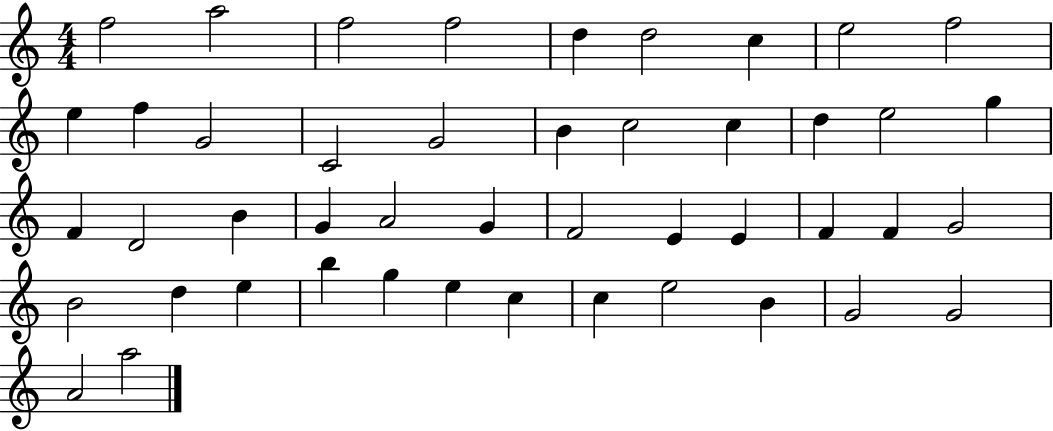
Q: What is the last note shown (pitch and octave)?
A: A5